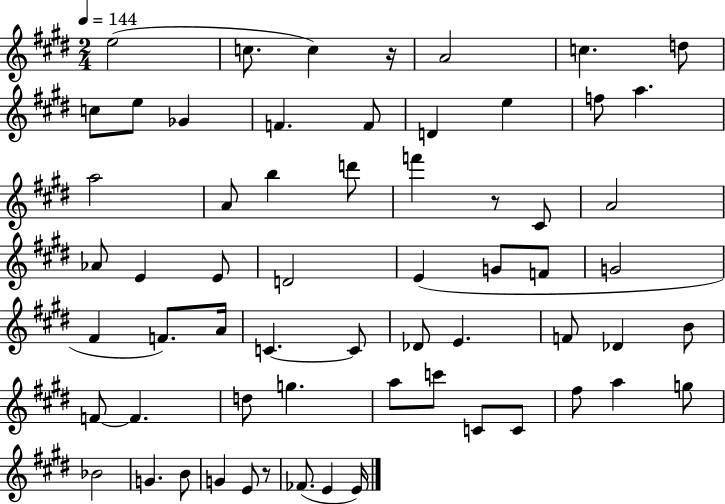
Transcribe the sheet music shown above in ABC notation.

X:1
T:
M:2/4
L:1/8
Q:1/4=144
K:E
(e4 | =c3/2 =c2) z/2 | A4 | =c3 =d |
=c e _G2 | =F3 =F | =D2 e2 | =f a3 |
a4 | A b2 =d' | =f'2 z C | A4 |
_A E2 E | =D4 | (E2 =G =F | =G4 |
F2 =F3/2) A/2 | =C3- =C | _D E3 | =F _D2 B |
=F- =F3 | =d =g3 | a =c' =C =C | f a2 =g |
_B4 | =G3 B | =G2 E z | (_F3/2 E2 E/2) |]